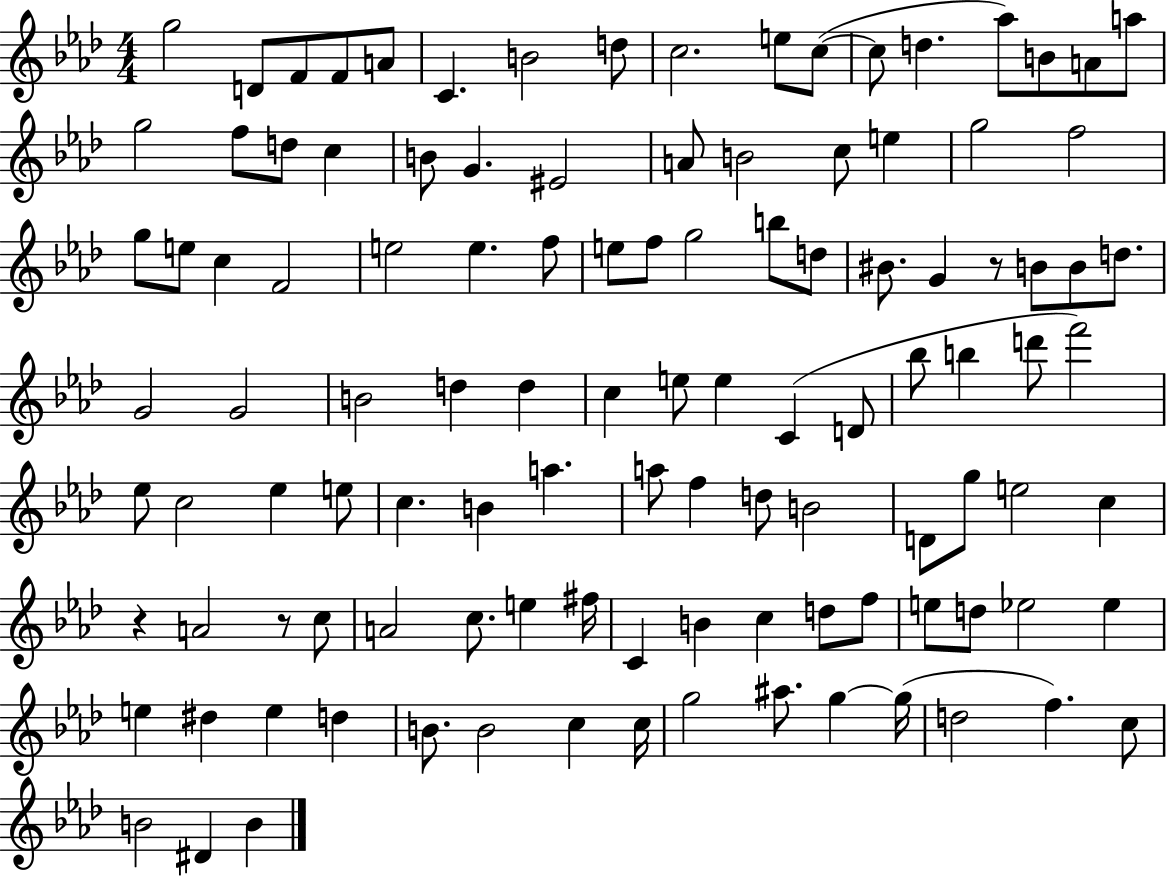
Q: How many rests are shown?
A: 3